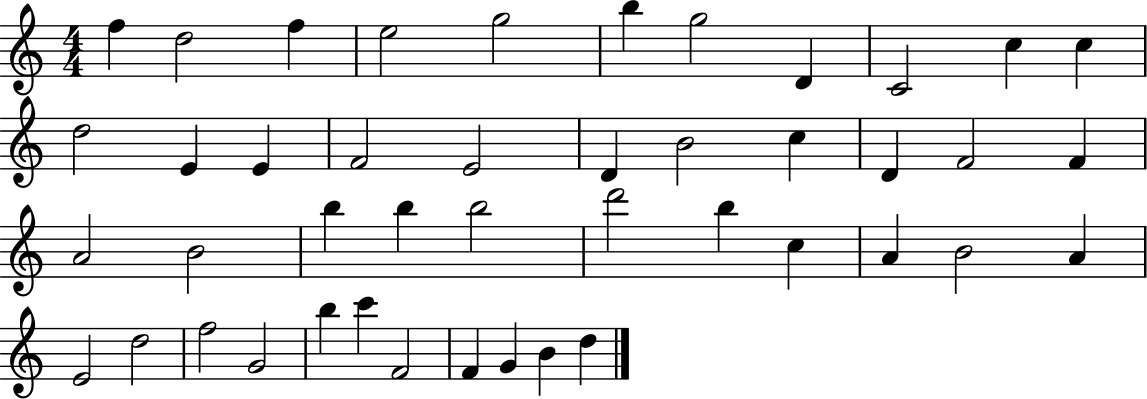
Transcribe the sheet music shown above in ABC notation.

X:1
T:
M:4/4
L:1/8
K:C
f2 d4 f2 | e4 g4 | b2 g4 D2 | C4 c2 c2 |
d4 E2 E2 | F4 E4 | D2 B4 c2 | D2 F4 F2 |
A4 B4 | b2 b2 b4 | d'4 b2 c2 | A2 B4 A2 |
E4 d4 | f4 G4 | b2 c'2 F4 | F2 G2 B2 d2 |]